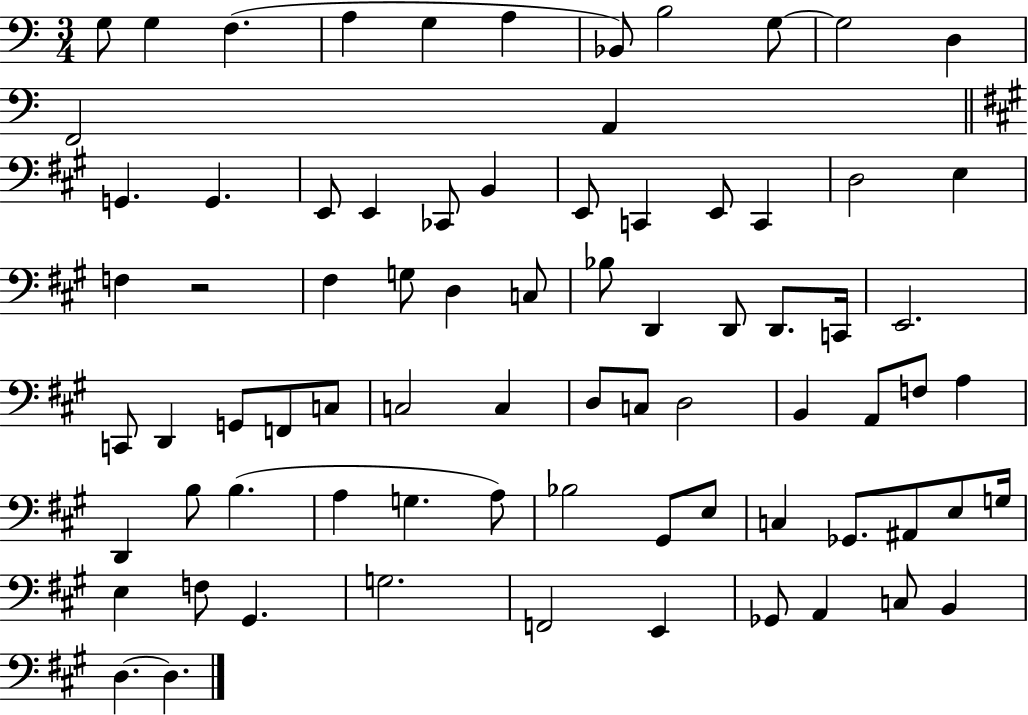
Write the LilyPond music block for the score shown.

{
  \clef bass
  \numericTimeSignature
  \time 3/4
  \key c \major
  g8 g4 f4.( | a4 g4 a4 | bes,8) b2 g8~ | g2 d4 | \break f,2 a,4 | \bar "||" \break \key a \major g,4. g,4. | e,8 e,4 ces,8 b,4 | e,8 c,4 e,8 c,4 | d2 e4 | \break f4 r2 | fis4 g8 d4 c8 | bes8 d,4 d,8 d,8. c,16 | e,2. | \break c,8 d,4 g,8 f,8 c8 | c2 c4 | d8 c8 d2 | b,4 a,8 f8 a4 | \break d,4 b8 b4.( | a4 g4. a8) | bes2 gis,8 e8 | c4 ges,8. ais,8 e8 g16 | \break e4 f8 gis,4. | g2. | f,2 e,4 | ges,8 a,4 c8 b,4 | \break d4.~ d4. | \bar "|."
}